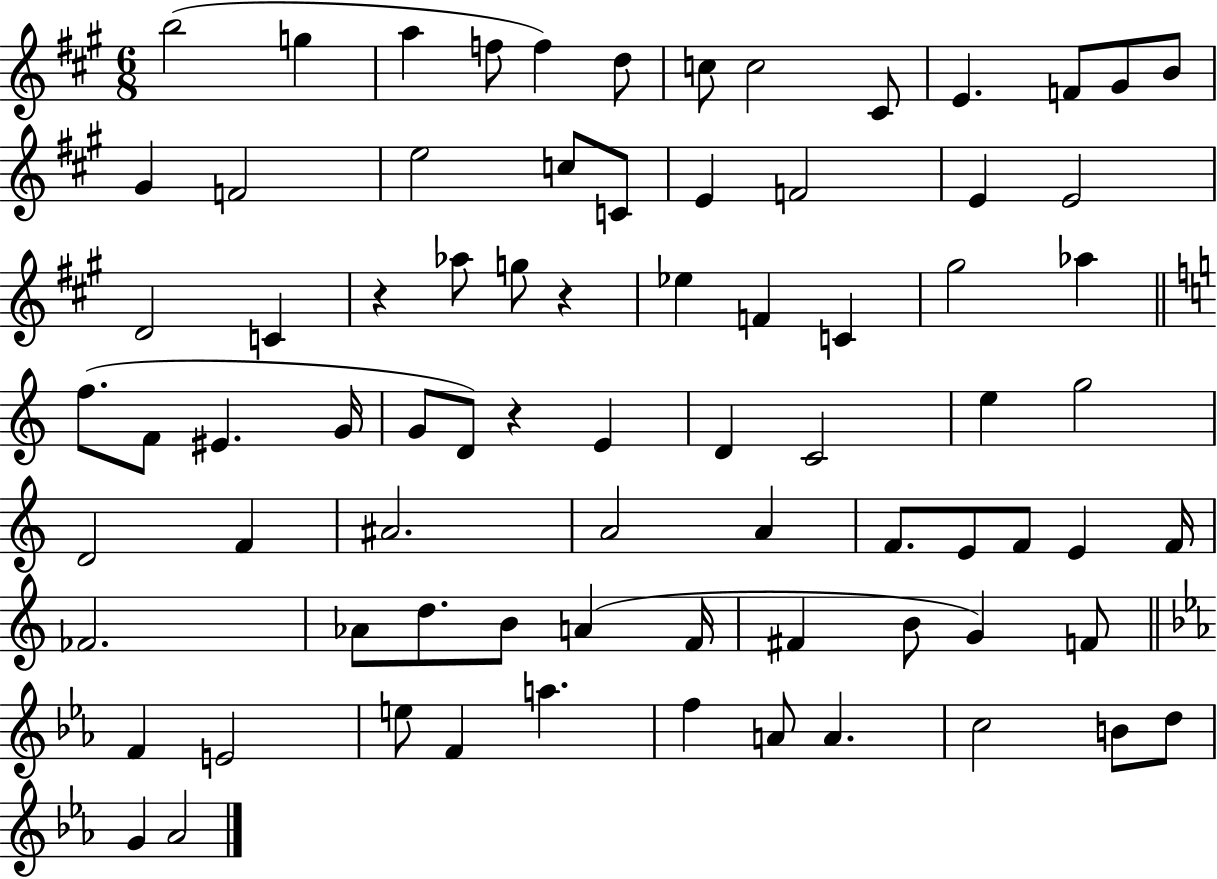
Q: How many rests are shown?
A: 3